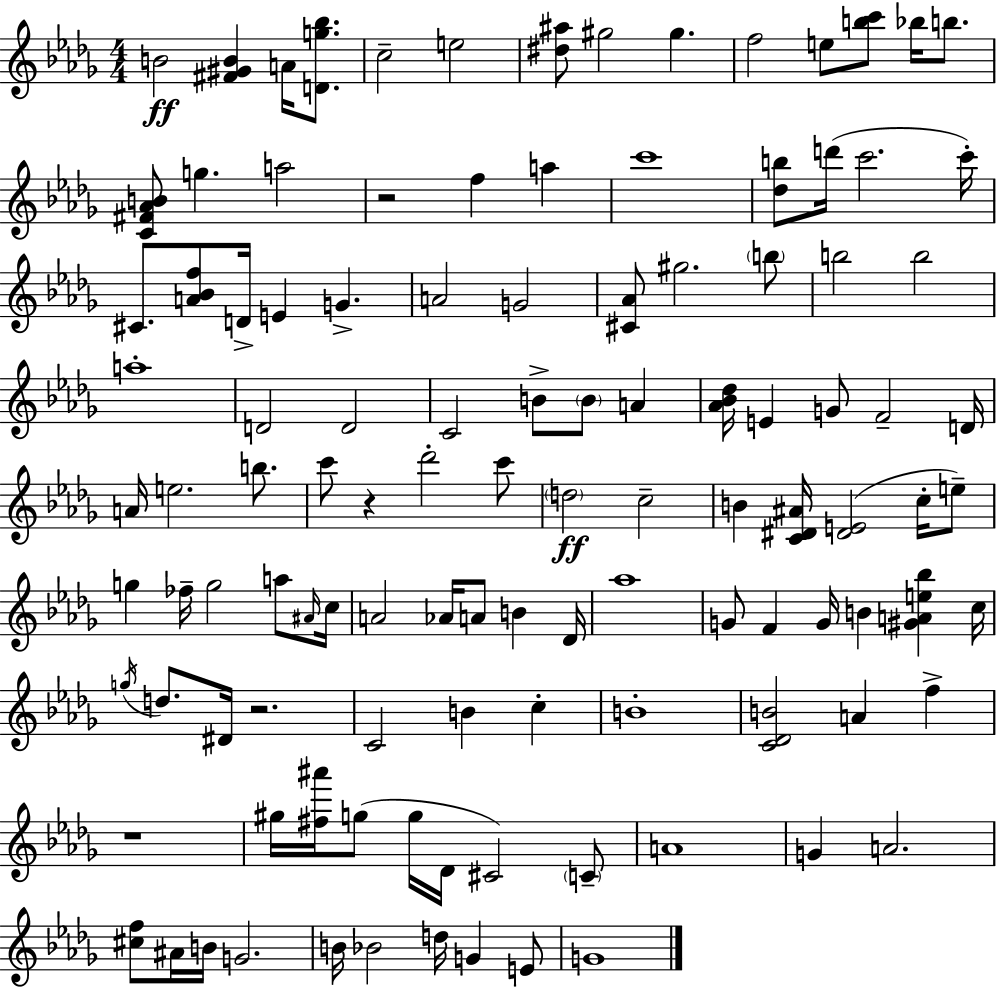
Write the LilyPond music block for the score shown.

{
  \clef treble
  \numericTimeSignature
  \time 4/4
  \key bes \minor
  b'2\ff <fis' gis' b'>4 a'16 <d' g'' bes''>8. | c''2-- e''2 | <dis'' ais''>8 gis''2 gis''4. | f''2 e''8 <b'' c'''>8 bes''16 b''8. | \break <c' fis' aes' b'>8 g''4. a''2 | r2 f''4 a''4 | c'''1 | <des'' b''>8 d'''16( c'''2. c'''16-.) | \break cis'8. <a' bes' f''>8 d'16-> e'4 g'4.-> | a'2 g'2 | <cis' aes'>8 gis''2. \parenthesize b''8 | b''2 b''2 | \break a''1-. | d'2 d'2 | c'2 b'8-> \parenthesize b'8 a'4 | <aes' bes' des''>16 e'4 g'8 f'2-- d'16 | \break a'16 e''2. b''8. | c'''8 r4 des'''2-. c'''8 | \parenthesize d''2\ff c''2-- | b'4 <c' dis' ais'>16 <dis' e'>2( c''16-. e''8--) | \break g''4 fes''16-- g''2 a''8 \grace { ais'16 } c''16 | a'2 aes'16 a'8 b'4 des'16 | aes''1 | g'8 f'4 g'16 b'4 <gis' a' e'' bes''>4 c''16 | \break \acciaccatura { g''16 } d''8. dis'16 r2. | c'2 b'4 c''4-. | b'1-. | <c' des' b'>2 a'4 f''4-> | \break r1 | gis''16 <fis'' ais'''>16 g''8( g''16 des'16 cis'2) \parenthesize c'8-- | a'1 | g'4 a'2. | \break <cis'' f''>8 ais'16 b'16 g'2. | b'16 bes'2 d''16 g'4 e'8 | g'1 | \bar "|."
}